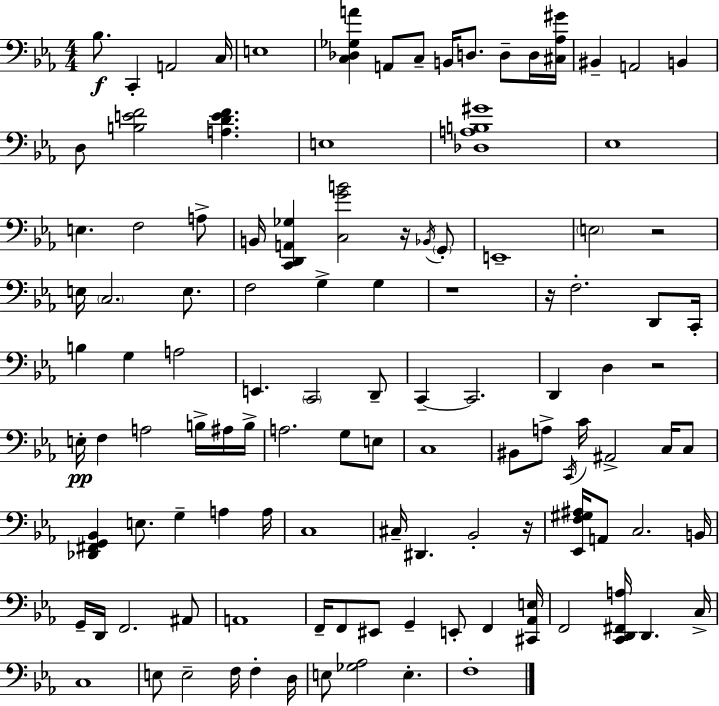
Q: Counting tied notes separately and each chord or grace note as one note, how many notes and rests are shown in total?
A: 113